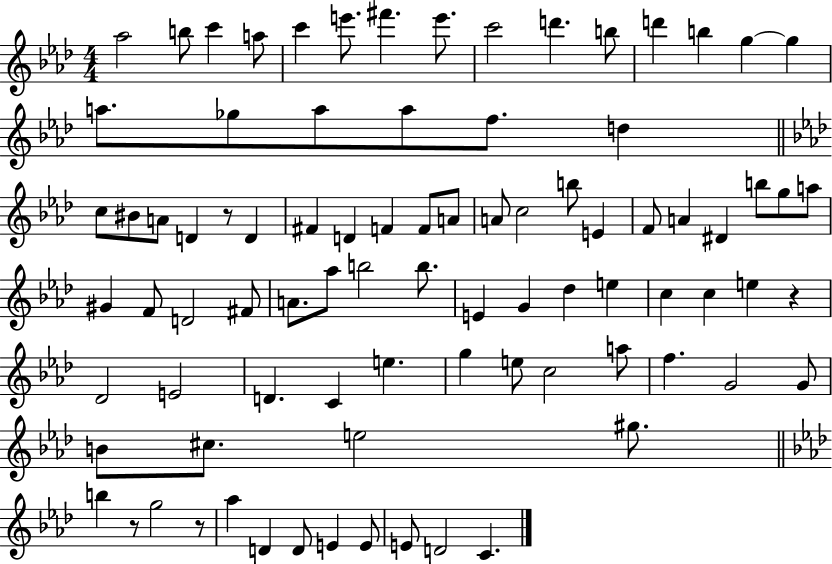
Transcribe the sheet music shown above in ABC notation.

X:1
T:
M:4/4
L:1/8
K:Ab
a4 =b c'2 =a | c'2 =e'3/2 ^f'3 =e'3/2 | c'4 =d'3 =b | =d'2 =b2 g2- g2 |
=a3/2 _g =a =a f3/2 =d2 ||
K:Ab
c ^B =A =D2 z =D2 | ^F2 =D2 =F2 =F =A | =A c4 =b =E2 | F =A2 ^D2 =b g =a |
^G2 F =D4 ^F | =A3/2 _a =b4 =b3/2 | =E2 G2 d2 =e2 | c2 c2 =e2 z2 |
D4 =E4 | =D3 C2 =e3 | g2 =e c4 =a | f3 G4 G |
=B ^c3/2 =e4 ^g3/2 ||
K:Ab
=b2 z g4 z | a2 =D2 =D =E2 =E | =E =D4 C3 |]